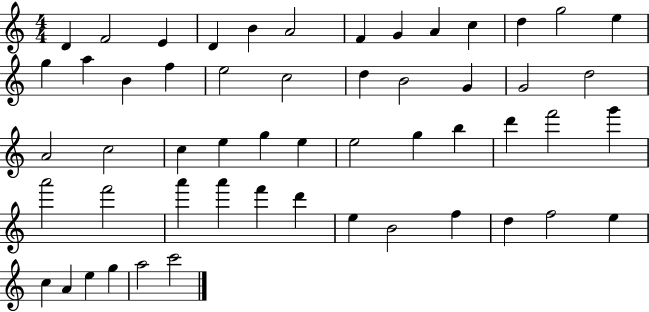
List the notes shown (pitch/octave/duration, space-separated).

D4/q F4/h E4/q D4/q B4/q A4/h F4/q G4/q A4/q C5/q D5/q G5/h E5/q G5/q A5/q B4/q F5/q E5/h C5/h D5/q B4/h G4/q G4/h D5/h A4/h C5/h C5/q E5/q G5/q E5/q E5/h G5/q B5/q D6/q F6/h G6/q A6/h F6/h A6/q A6/q F6/q D6/q E5/q B4/h F5/q D5/q F5/h E5/q C5/q A4/q E5/q G5/q A5/h C6/h